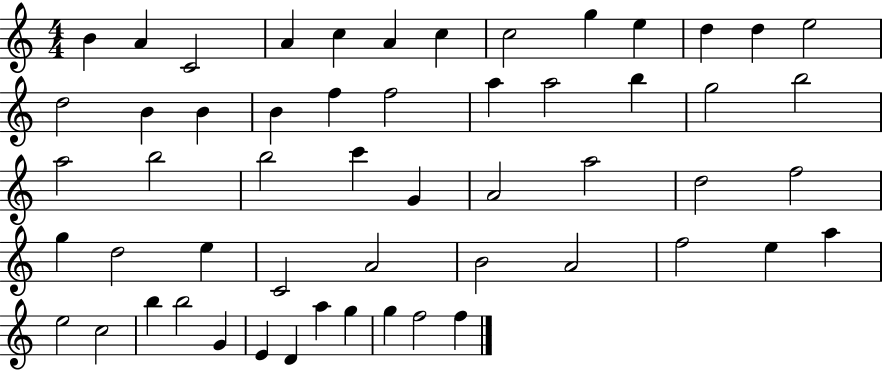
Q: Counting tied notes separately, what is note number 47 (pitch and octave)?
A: B5